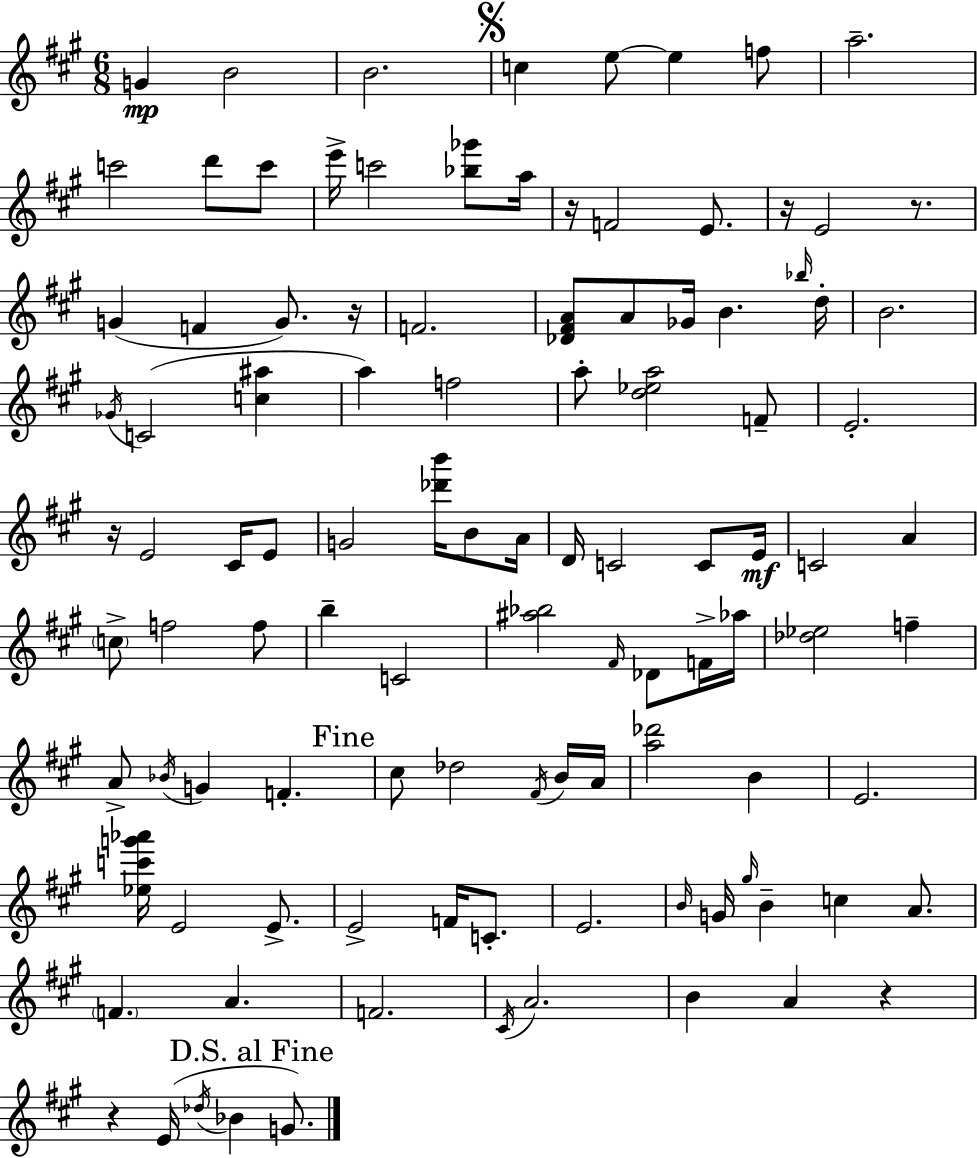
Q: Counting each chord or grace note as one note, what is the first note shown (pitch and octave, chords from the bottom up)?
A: G4